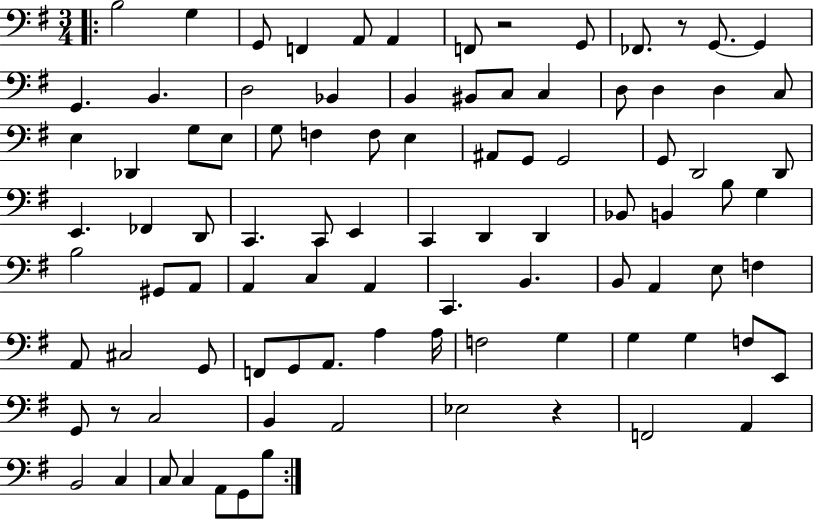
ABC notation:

X:1
T:
M:3/4
L:1/8
K:G clef=bass
|: B,4 G,2 | G,, =F,,2 A,, A,,2 | =F,, z4 G,, | _F,,3/2 z G,,3/2- G,,2 |
G,,3 B,,3 | D,4 _B,,2 | B,,2 ^B,, C, C,2 | D, D,2 D,2 C, |
E,2 _D,,2 G, E, | G, =F,2 =F, E,2 | ^A,, G,, G,,4 | G,, D,,4 D,, |
E,,3 _F,,2 D,, | C,,3 C,, E,,2 | C,,2 D,,2 D,,2 | _B,, =B,,2 =B, G,2 |
B,4 ^G,, A,, | A,,2 C,2 A,,2 | C,,3 B,,3 | B,, A,,2 E, =F,2 |
A,, ^C,4 G,, | =F,, G,, A,,3/2 A,2 A,/2 | =F,4 G,2 | G,2 G,2 =F, E,, |
G,, z C,4 | B,,2 A,,4 | _E,4 z2 | =F,,4 A,,2 |
B,,4 C,2 | C, C,2 A,, G,, B, :|